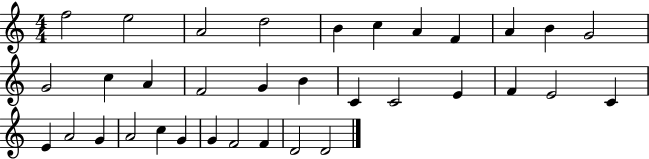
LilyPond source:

{
  \clef treble
  \numericTimeSignature
  \time 4/4
  \key c \major
  f''2 e''2 | a'2 d''2 | b'4 c''4 a'4 f'4 | a'4 b'4 g'2 | \break g'2 c''4 a'4 | f'2 g'4 b'4 | c'4 c'2 e'4 | f'4 e'2 c'4 | \break e'4 a'2 g'4 | a'2 c''4 g'4 | g'4 f'2 f'4 | d'2 d'2 | \break \bar "|."
}